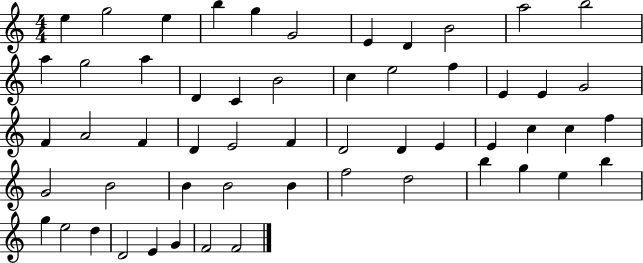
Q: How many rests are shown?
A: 0